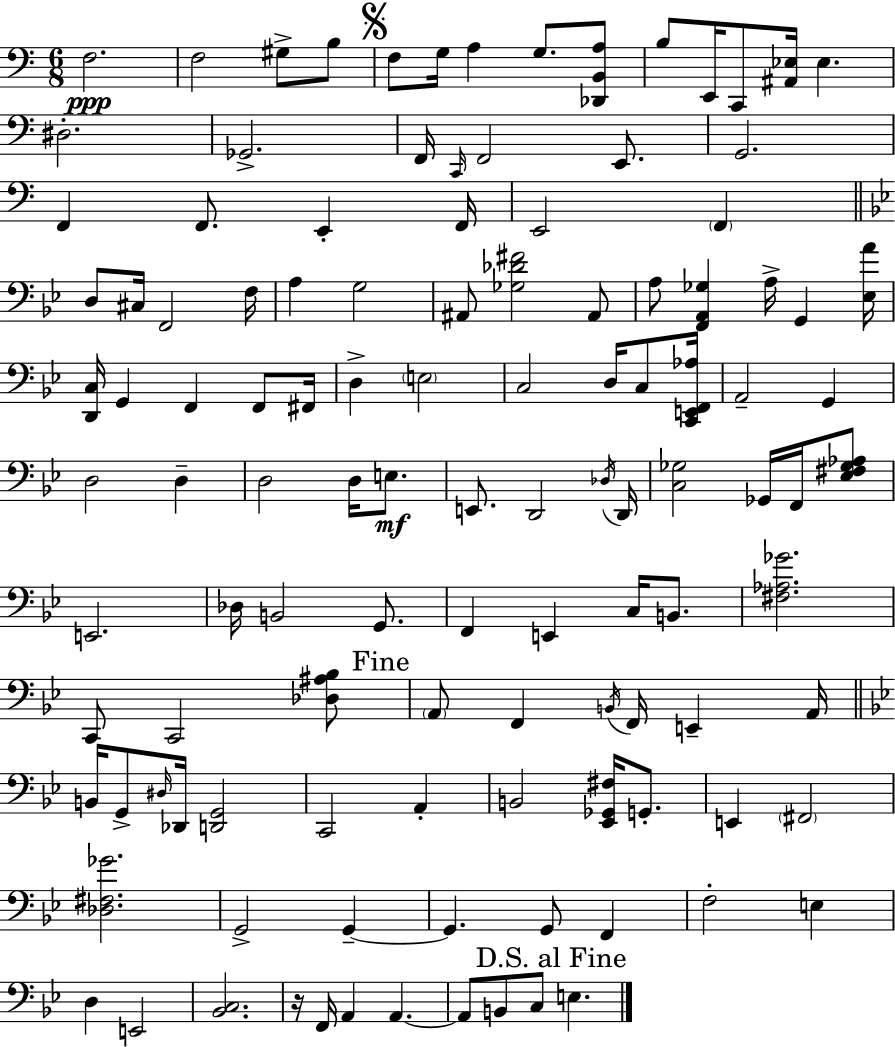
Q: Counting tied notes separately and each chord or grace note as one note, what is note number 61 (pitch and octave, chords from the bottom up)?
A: D2